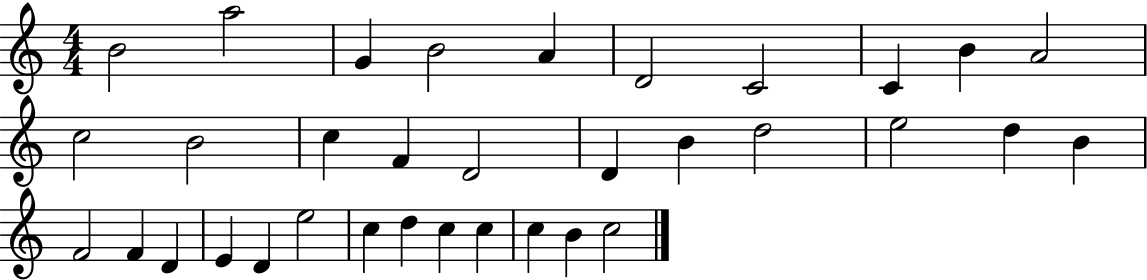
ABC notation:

X:1
T:
M:4/4
L:1/8
K:C
B4 a4 | G2 B4 A2 | D4 C4 | C2 B2 A4 |
c4 B4 | c2 F2 D4 | D2 B2 d4 | e4 d2 B2 |
F4 F2 D2 | E2 D2 e4 | c2 d2 c2 c2 | c2 B2 c4 |]